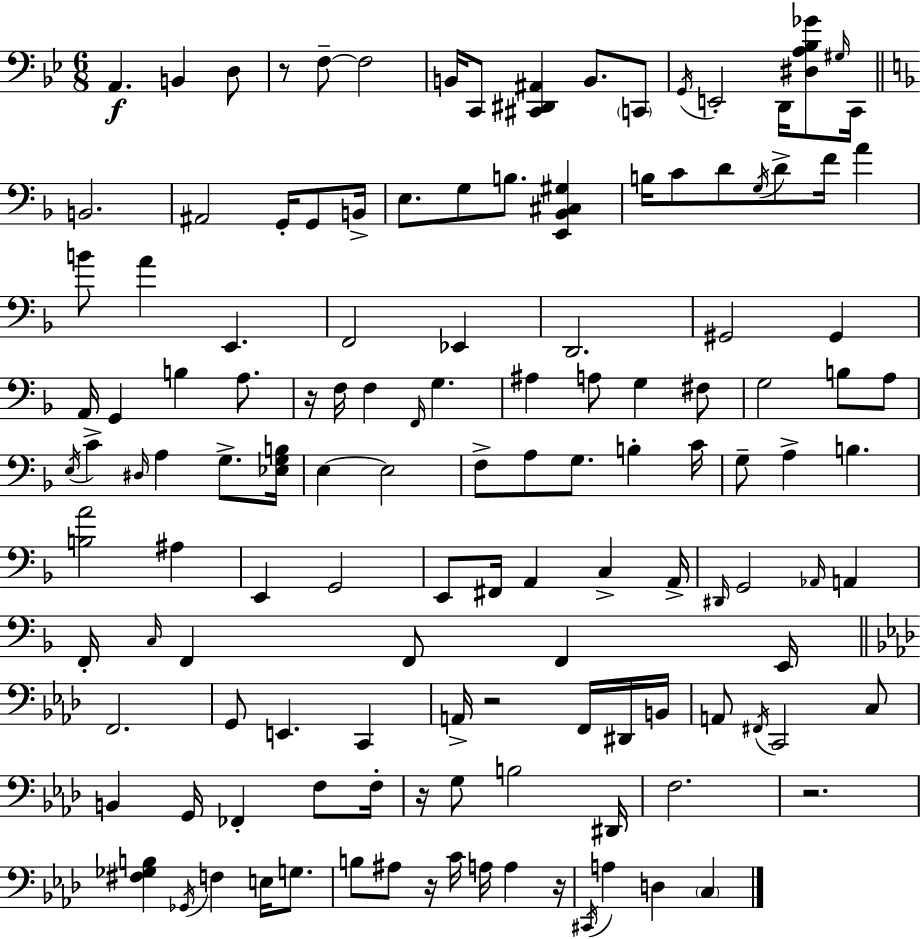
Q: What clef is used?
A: bass